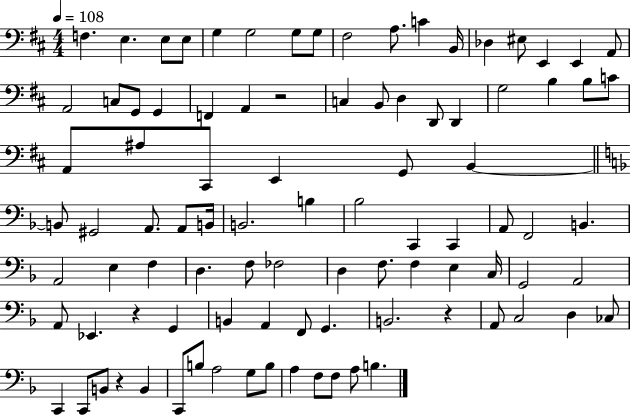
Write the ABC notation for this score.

X:1
T:
M:4/4
L:1/8
Q:1/4=108
K:D clef=bass
=F,3 E,3 E, E, | G,2 G,4 G, G, | F,4 A,3/2 =C2 B,,/2 | _D,2 ^E, =E,,2 =E,,2 A,, |
A,,4 =C, G,, G,,2 | =F,,2 A,,2 z4 | =C,2 B,, D,2 D,, D,,2 | G,4 B,2 B, =C |
A,, ^A, C,, E,,2 G,, B,,2- ||
K:F clef=bass
=B,, ^G,,4 A,,3/2 A,, =B,,/2 | =B,,6 =B,2 | B,4 C,,2 C,,2 | A,, F,,4 =B,,3 |
A,,4 E,2 F,2 | D,3 F, _F,4 | D,2 F,3/2 F,2 E,2 C,/2 | G,,4 A,,4 |
A,, _E,,3 z2 G,,2 | =B,,2 A,,2 F,, G,,3 | =B,,6 z2 | A,, C,4 D,2 _C, |
C,,2 C,, =B,, z2 =B,,2 | C,, =B, A,4 G, =B, | A,2 F, F, A, =B,3 |]